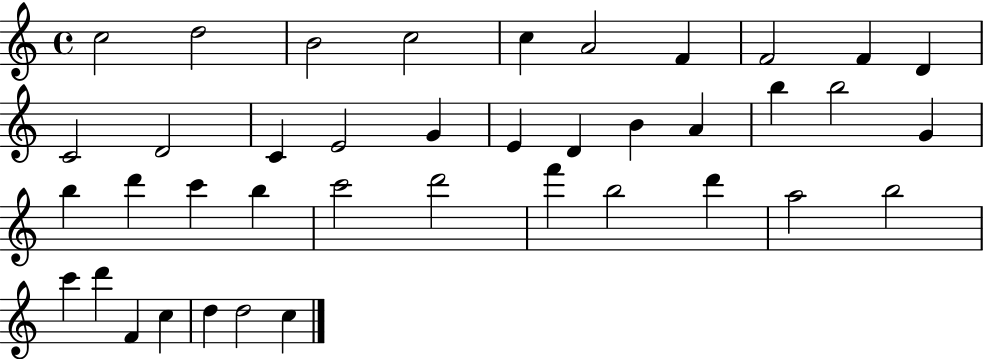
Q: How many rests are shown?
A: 0